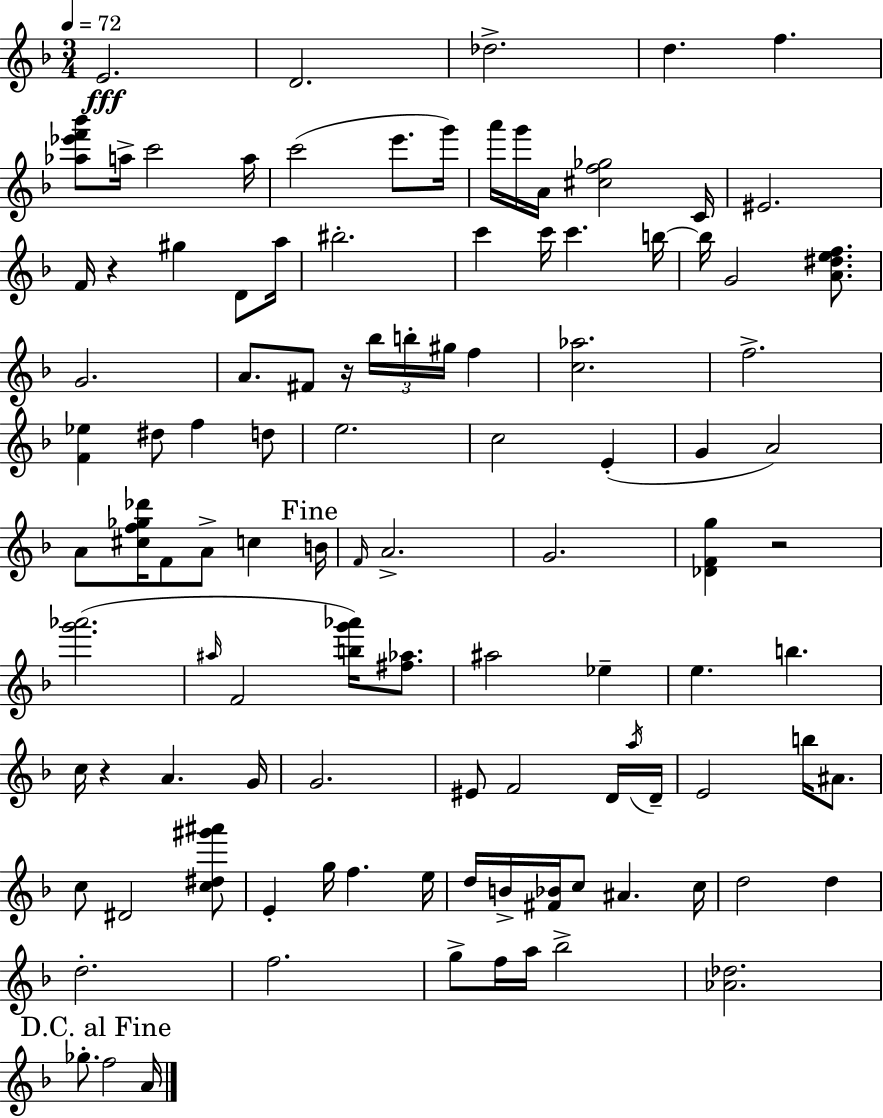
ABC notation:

X:1
T:
M:3/4
L:1/8
Q:1/4=72
K:F
!fff!E6 | D6 | !accent!_d6 | d3 f3 |
[_a_e'f'b'] !accent!=a/2 c'4 =a/2 | (c'4 e'3/2 g'/2) | a'/2 g'/2 A/2 [^cf_g]4 =C/2 | ^E6 |
F/2 z2 ^g2 D a/2 | .^b6 | c'2 c'/2 c'3 =b/2- | =b/2 G4 [A^def]3/2 |
G6 | A3/2 ^F z/2 (3b/2 .=b/2 ^g/2 =f2 | [c_a]6 | !accent!f6 |
[F_e]2 ^d f2 =d | e6 | c4 (.E2 | G2 A4) |
A [^cf_g_d']/2 F !accent!A =c2 =B/2 "^Fine"| {F/2} !accent!A6 | G6 | [_DFg]2 z4 |
([g'_a']6 | {^a/2} F4 [=bg'_a']/2) [^f_a]3/2 | ^a4 !tenuto!_e2 | e3 =b3 |
c/2 z2 A3 G/2 | G6 | ^E F4 D/2 {/a/2} !tenuto!D/2 | E4 =b/2 ^A3/2 |
c ^D4 [c^d^g'^a'] | .E2 g/2 f3 e/2 | d/2 !accent!=B/2 [^F_B]/2 c ^A3 c/2 | d4 d2 |
.d6 | f6 | !accent!g f/2 a/2 !accent!b4 | [_A_d]6 |
._g3/2 f4 A/2 "^D.C. al Fine"|]